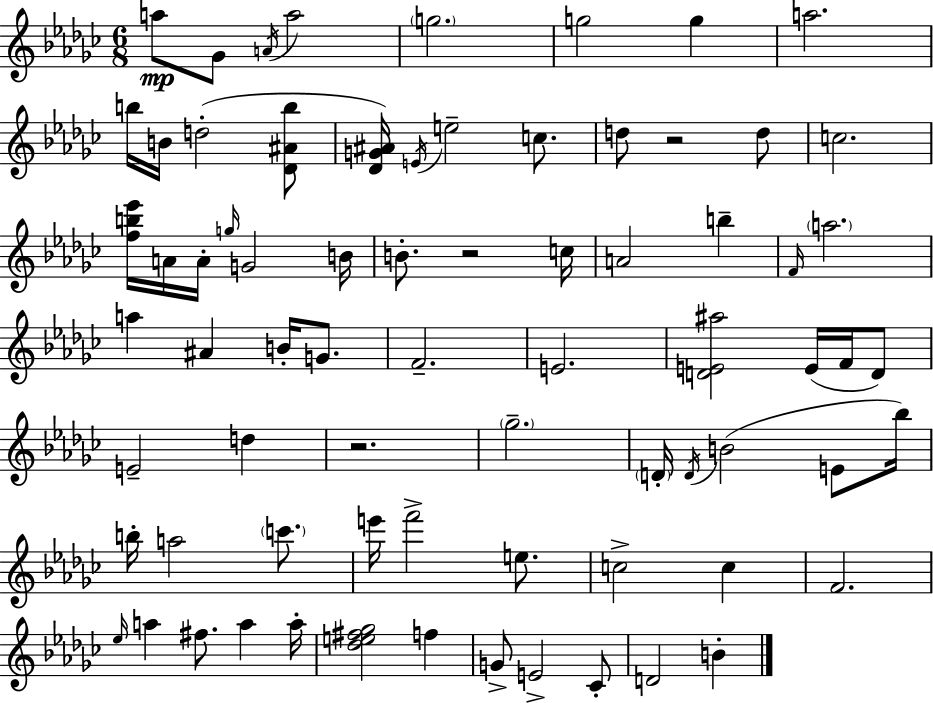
A5/e Gb4/e {A4/s} A5/h G5/h. G5/h G5/q A5/h. B5/s B4/s D5/h [Db4,A#4,B5]/e [Db4,G4,A#4]/s {E4/s} E5/h C5/e. D5/e R/h D5/e C5/h. [F5,B5,Eb6]/s A4/s A4/s {G5/s} G4/h B4/s B4/e. R/h C5/s A4/h B5/q {F4/s} A5/h. A5/q A#4/q B4/s G4/e. F4/h. E4/h. [D4,E4,A#5]/h E4/s F4/s D4/e E4/h D5/q R/h. Gb5/h. D4/s {D4/s} B4/h E4/e Bb5/s B5/s A5/h C6/e. E6/s F6/h E5/e. C5/h C5/q F4/h. {Eb5/s} A5/q F#5/e. A5/q A5/s [Db5,E5,F#5,Gb5]/h F5/q G4/e E4/h Cb4/e D4/h B4/q